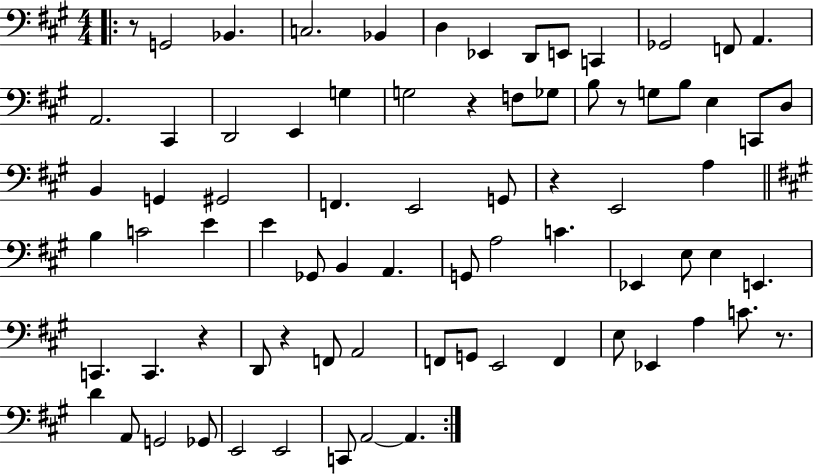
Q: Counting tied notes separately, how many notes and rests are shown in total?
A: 77